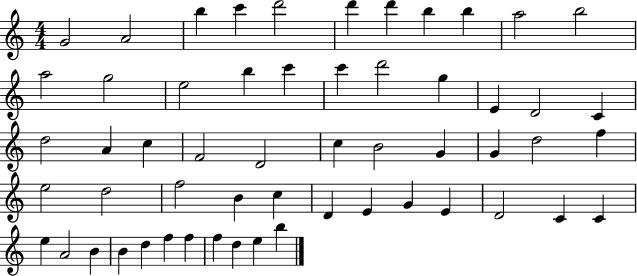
X:1
T:
M:4/4
L:1/8
K:C
G4 A4 | b2 c'2 d'4 | d'2 d'2 b2 b2 | a4 b4 |
a4 g4 | e4 b2 c'2 | c'2 d'4 g2 | E2 D4 C2 |
d4 A2 c2 | F4 D4 | c2 B4 G2 | G2 d4 f2 |
e4 d4 | f4 B2 c2 | D2 E2 G2 E2 | D4 C2 C2 |
e2 A4 B2 | B2 d2 f2 f2 | f2 d2 e2 b2 |]